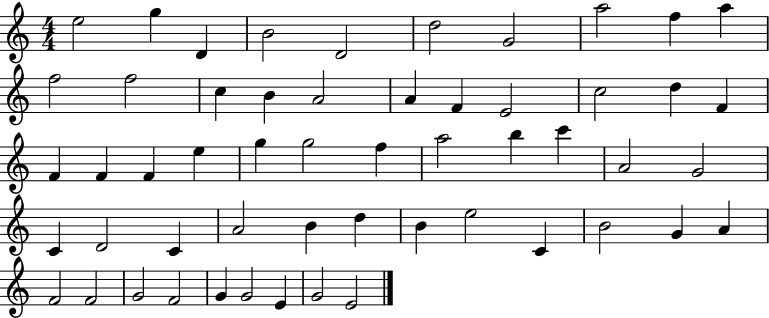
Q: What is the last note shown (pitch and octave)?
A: E4